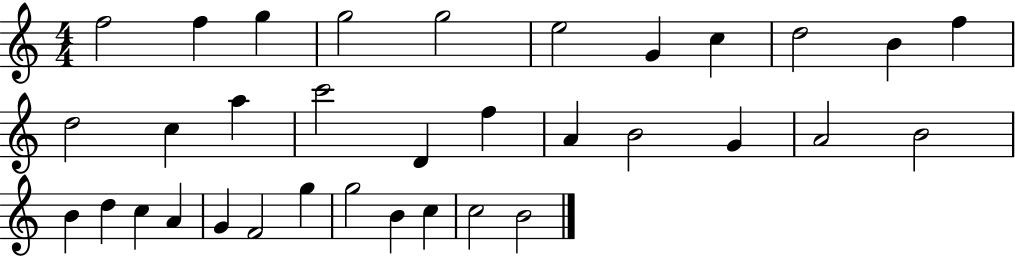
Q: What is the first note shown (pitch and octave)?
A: F5